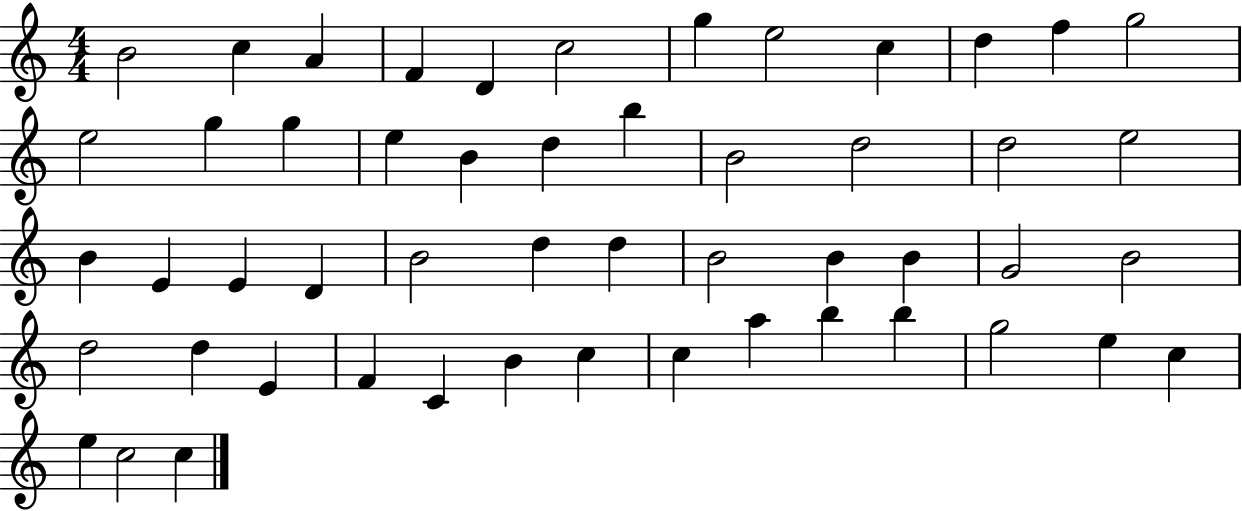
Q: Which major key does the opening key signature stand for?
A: C major